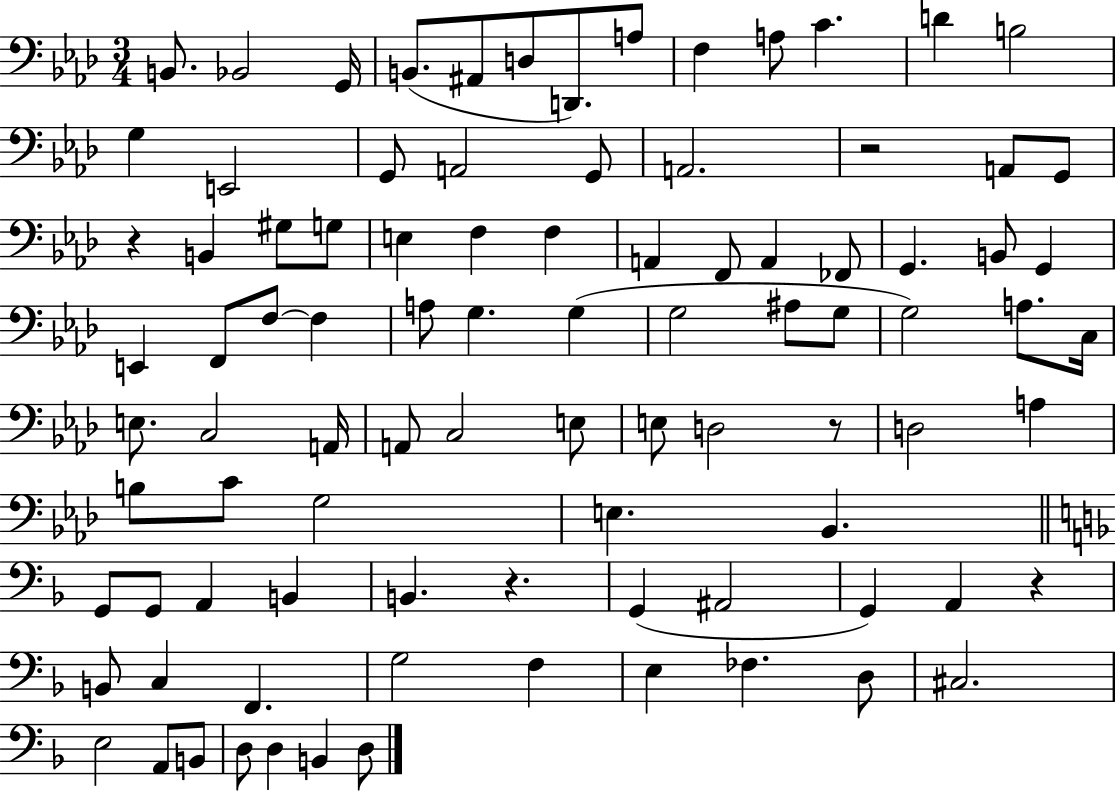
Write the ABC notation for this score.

X:1
T:
M:3/4
L:1/8
K:Ab clef=bass
=B,,3/2 _B,,4 G,,/2 | (=B,,3/2 ^A,, =D, =D,,3/2) =A, | F,2 =A, C3 | =D2 =B,4 |
G,2 =E,,4 | G,, =A,,4 G,, | =A,,6 | z4 =A,, G,, |
z2 =B,,2 ^G, =G, | =E,2 F,2 F,2 | =A,,2 F,, =A,,2 _F,, | G,,3 =B,, G,,2 |
=E,,2 F,, F,- F,2 | =A, G,3 (G,2 | G,4 ^A, G, | G,4) =A,3/2 C,/2 |
=E,3/2 C,4 =A,,/2 | =A,, C,4 =E, | =E, =D,4 z | =D,4 =A,2 |
=B, C G,4 | =E,3 B,,3 ||
K:F clef=bass
G,, G,, A,,2 =B,,2 | =B,,3 z3 | (G,,2 ^A,,4 | G,,2) A,,2 z2 |
=B,, C,2 F,,3 | G,4 F,2 | E,2 _F,3 D, | ^C,6 |
E,4 A,, =B,, | D, D,2 =B,,2 D, |]